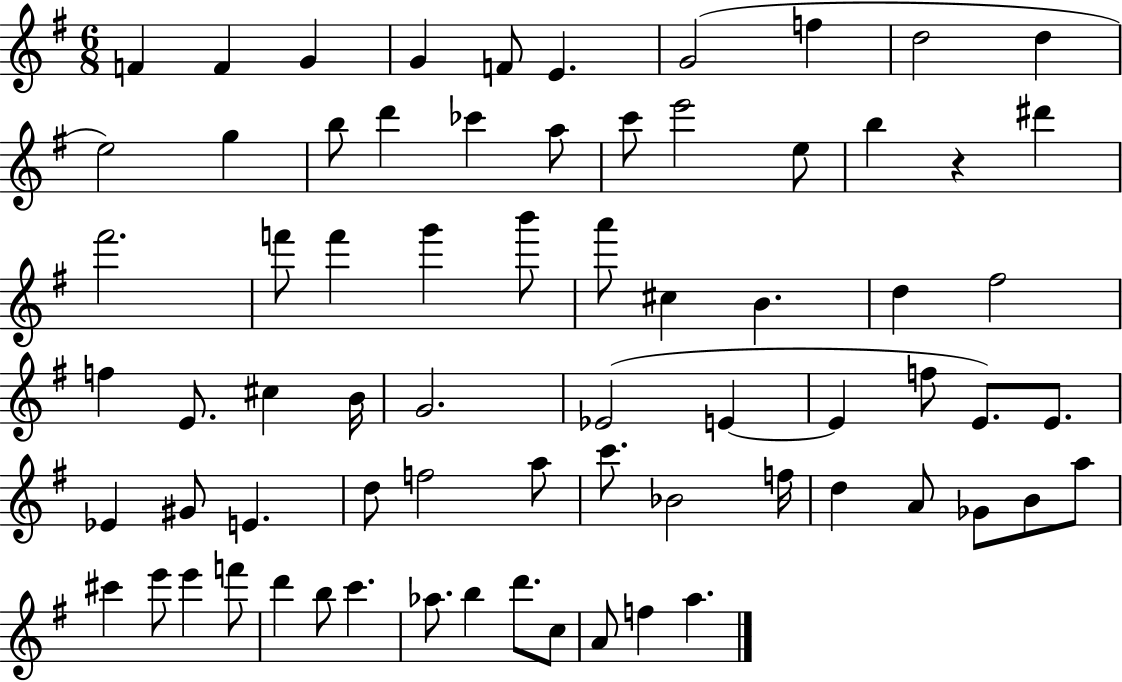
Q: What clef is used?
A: treble